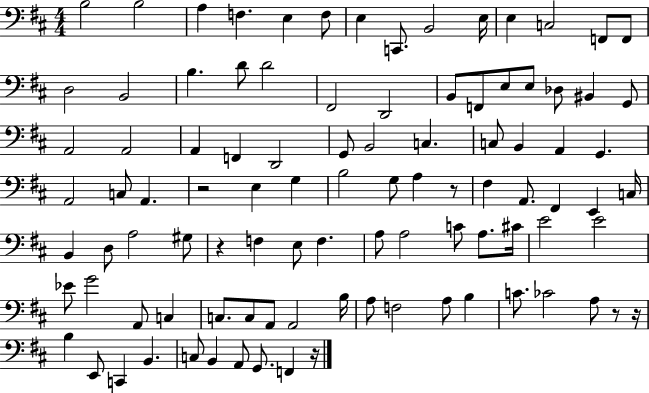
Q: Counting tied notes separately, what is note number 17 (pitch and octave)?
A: B3